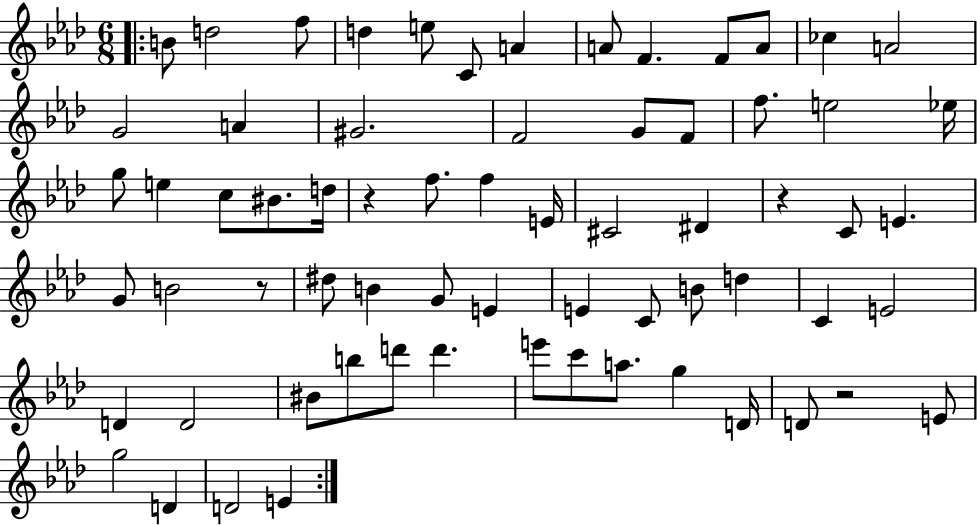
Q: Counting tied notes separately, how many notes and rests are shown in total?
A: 67